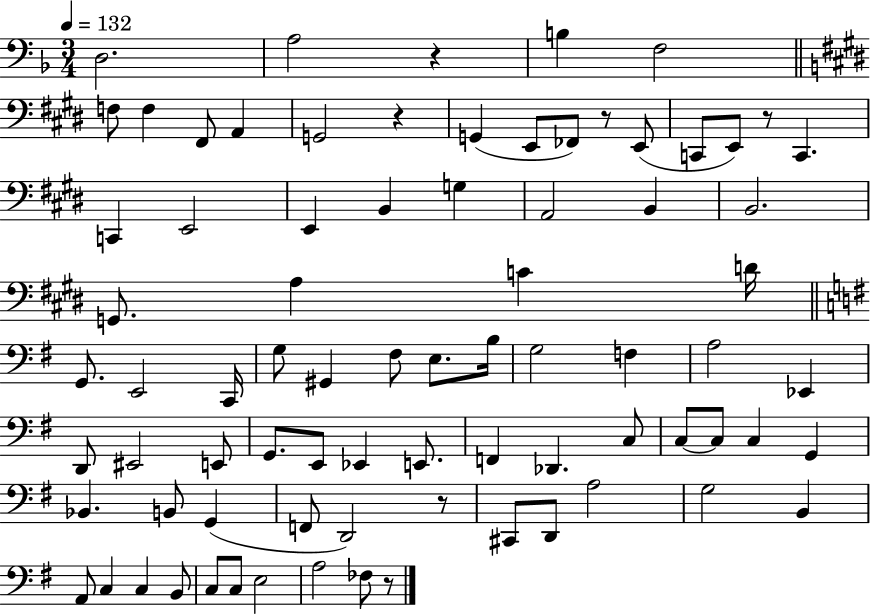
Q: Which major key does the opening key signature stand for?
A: F major